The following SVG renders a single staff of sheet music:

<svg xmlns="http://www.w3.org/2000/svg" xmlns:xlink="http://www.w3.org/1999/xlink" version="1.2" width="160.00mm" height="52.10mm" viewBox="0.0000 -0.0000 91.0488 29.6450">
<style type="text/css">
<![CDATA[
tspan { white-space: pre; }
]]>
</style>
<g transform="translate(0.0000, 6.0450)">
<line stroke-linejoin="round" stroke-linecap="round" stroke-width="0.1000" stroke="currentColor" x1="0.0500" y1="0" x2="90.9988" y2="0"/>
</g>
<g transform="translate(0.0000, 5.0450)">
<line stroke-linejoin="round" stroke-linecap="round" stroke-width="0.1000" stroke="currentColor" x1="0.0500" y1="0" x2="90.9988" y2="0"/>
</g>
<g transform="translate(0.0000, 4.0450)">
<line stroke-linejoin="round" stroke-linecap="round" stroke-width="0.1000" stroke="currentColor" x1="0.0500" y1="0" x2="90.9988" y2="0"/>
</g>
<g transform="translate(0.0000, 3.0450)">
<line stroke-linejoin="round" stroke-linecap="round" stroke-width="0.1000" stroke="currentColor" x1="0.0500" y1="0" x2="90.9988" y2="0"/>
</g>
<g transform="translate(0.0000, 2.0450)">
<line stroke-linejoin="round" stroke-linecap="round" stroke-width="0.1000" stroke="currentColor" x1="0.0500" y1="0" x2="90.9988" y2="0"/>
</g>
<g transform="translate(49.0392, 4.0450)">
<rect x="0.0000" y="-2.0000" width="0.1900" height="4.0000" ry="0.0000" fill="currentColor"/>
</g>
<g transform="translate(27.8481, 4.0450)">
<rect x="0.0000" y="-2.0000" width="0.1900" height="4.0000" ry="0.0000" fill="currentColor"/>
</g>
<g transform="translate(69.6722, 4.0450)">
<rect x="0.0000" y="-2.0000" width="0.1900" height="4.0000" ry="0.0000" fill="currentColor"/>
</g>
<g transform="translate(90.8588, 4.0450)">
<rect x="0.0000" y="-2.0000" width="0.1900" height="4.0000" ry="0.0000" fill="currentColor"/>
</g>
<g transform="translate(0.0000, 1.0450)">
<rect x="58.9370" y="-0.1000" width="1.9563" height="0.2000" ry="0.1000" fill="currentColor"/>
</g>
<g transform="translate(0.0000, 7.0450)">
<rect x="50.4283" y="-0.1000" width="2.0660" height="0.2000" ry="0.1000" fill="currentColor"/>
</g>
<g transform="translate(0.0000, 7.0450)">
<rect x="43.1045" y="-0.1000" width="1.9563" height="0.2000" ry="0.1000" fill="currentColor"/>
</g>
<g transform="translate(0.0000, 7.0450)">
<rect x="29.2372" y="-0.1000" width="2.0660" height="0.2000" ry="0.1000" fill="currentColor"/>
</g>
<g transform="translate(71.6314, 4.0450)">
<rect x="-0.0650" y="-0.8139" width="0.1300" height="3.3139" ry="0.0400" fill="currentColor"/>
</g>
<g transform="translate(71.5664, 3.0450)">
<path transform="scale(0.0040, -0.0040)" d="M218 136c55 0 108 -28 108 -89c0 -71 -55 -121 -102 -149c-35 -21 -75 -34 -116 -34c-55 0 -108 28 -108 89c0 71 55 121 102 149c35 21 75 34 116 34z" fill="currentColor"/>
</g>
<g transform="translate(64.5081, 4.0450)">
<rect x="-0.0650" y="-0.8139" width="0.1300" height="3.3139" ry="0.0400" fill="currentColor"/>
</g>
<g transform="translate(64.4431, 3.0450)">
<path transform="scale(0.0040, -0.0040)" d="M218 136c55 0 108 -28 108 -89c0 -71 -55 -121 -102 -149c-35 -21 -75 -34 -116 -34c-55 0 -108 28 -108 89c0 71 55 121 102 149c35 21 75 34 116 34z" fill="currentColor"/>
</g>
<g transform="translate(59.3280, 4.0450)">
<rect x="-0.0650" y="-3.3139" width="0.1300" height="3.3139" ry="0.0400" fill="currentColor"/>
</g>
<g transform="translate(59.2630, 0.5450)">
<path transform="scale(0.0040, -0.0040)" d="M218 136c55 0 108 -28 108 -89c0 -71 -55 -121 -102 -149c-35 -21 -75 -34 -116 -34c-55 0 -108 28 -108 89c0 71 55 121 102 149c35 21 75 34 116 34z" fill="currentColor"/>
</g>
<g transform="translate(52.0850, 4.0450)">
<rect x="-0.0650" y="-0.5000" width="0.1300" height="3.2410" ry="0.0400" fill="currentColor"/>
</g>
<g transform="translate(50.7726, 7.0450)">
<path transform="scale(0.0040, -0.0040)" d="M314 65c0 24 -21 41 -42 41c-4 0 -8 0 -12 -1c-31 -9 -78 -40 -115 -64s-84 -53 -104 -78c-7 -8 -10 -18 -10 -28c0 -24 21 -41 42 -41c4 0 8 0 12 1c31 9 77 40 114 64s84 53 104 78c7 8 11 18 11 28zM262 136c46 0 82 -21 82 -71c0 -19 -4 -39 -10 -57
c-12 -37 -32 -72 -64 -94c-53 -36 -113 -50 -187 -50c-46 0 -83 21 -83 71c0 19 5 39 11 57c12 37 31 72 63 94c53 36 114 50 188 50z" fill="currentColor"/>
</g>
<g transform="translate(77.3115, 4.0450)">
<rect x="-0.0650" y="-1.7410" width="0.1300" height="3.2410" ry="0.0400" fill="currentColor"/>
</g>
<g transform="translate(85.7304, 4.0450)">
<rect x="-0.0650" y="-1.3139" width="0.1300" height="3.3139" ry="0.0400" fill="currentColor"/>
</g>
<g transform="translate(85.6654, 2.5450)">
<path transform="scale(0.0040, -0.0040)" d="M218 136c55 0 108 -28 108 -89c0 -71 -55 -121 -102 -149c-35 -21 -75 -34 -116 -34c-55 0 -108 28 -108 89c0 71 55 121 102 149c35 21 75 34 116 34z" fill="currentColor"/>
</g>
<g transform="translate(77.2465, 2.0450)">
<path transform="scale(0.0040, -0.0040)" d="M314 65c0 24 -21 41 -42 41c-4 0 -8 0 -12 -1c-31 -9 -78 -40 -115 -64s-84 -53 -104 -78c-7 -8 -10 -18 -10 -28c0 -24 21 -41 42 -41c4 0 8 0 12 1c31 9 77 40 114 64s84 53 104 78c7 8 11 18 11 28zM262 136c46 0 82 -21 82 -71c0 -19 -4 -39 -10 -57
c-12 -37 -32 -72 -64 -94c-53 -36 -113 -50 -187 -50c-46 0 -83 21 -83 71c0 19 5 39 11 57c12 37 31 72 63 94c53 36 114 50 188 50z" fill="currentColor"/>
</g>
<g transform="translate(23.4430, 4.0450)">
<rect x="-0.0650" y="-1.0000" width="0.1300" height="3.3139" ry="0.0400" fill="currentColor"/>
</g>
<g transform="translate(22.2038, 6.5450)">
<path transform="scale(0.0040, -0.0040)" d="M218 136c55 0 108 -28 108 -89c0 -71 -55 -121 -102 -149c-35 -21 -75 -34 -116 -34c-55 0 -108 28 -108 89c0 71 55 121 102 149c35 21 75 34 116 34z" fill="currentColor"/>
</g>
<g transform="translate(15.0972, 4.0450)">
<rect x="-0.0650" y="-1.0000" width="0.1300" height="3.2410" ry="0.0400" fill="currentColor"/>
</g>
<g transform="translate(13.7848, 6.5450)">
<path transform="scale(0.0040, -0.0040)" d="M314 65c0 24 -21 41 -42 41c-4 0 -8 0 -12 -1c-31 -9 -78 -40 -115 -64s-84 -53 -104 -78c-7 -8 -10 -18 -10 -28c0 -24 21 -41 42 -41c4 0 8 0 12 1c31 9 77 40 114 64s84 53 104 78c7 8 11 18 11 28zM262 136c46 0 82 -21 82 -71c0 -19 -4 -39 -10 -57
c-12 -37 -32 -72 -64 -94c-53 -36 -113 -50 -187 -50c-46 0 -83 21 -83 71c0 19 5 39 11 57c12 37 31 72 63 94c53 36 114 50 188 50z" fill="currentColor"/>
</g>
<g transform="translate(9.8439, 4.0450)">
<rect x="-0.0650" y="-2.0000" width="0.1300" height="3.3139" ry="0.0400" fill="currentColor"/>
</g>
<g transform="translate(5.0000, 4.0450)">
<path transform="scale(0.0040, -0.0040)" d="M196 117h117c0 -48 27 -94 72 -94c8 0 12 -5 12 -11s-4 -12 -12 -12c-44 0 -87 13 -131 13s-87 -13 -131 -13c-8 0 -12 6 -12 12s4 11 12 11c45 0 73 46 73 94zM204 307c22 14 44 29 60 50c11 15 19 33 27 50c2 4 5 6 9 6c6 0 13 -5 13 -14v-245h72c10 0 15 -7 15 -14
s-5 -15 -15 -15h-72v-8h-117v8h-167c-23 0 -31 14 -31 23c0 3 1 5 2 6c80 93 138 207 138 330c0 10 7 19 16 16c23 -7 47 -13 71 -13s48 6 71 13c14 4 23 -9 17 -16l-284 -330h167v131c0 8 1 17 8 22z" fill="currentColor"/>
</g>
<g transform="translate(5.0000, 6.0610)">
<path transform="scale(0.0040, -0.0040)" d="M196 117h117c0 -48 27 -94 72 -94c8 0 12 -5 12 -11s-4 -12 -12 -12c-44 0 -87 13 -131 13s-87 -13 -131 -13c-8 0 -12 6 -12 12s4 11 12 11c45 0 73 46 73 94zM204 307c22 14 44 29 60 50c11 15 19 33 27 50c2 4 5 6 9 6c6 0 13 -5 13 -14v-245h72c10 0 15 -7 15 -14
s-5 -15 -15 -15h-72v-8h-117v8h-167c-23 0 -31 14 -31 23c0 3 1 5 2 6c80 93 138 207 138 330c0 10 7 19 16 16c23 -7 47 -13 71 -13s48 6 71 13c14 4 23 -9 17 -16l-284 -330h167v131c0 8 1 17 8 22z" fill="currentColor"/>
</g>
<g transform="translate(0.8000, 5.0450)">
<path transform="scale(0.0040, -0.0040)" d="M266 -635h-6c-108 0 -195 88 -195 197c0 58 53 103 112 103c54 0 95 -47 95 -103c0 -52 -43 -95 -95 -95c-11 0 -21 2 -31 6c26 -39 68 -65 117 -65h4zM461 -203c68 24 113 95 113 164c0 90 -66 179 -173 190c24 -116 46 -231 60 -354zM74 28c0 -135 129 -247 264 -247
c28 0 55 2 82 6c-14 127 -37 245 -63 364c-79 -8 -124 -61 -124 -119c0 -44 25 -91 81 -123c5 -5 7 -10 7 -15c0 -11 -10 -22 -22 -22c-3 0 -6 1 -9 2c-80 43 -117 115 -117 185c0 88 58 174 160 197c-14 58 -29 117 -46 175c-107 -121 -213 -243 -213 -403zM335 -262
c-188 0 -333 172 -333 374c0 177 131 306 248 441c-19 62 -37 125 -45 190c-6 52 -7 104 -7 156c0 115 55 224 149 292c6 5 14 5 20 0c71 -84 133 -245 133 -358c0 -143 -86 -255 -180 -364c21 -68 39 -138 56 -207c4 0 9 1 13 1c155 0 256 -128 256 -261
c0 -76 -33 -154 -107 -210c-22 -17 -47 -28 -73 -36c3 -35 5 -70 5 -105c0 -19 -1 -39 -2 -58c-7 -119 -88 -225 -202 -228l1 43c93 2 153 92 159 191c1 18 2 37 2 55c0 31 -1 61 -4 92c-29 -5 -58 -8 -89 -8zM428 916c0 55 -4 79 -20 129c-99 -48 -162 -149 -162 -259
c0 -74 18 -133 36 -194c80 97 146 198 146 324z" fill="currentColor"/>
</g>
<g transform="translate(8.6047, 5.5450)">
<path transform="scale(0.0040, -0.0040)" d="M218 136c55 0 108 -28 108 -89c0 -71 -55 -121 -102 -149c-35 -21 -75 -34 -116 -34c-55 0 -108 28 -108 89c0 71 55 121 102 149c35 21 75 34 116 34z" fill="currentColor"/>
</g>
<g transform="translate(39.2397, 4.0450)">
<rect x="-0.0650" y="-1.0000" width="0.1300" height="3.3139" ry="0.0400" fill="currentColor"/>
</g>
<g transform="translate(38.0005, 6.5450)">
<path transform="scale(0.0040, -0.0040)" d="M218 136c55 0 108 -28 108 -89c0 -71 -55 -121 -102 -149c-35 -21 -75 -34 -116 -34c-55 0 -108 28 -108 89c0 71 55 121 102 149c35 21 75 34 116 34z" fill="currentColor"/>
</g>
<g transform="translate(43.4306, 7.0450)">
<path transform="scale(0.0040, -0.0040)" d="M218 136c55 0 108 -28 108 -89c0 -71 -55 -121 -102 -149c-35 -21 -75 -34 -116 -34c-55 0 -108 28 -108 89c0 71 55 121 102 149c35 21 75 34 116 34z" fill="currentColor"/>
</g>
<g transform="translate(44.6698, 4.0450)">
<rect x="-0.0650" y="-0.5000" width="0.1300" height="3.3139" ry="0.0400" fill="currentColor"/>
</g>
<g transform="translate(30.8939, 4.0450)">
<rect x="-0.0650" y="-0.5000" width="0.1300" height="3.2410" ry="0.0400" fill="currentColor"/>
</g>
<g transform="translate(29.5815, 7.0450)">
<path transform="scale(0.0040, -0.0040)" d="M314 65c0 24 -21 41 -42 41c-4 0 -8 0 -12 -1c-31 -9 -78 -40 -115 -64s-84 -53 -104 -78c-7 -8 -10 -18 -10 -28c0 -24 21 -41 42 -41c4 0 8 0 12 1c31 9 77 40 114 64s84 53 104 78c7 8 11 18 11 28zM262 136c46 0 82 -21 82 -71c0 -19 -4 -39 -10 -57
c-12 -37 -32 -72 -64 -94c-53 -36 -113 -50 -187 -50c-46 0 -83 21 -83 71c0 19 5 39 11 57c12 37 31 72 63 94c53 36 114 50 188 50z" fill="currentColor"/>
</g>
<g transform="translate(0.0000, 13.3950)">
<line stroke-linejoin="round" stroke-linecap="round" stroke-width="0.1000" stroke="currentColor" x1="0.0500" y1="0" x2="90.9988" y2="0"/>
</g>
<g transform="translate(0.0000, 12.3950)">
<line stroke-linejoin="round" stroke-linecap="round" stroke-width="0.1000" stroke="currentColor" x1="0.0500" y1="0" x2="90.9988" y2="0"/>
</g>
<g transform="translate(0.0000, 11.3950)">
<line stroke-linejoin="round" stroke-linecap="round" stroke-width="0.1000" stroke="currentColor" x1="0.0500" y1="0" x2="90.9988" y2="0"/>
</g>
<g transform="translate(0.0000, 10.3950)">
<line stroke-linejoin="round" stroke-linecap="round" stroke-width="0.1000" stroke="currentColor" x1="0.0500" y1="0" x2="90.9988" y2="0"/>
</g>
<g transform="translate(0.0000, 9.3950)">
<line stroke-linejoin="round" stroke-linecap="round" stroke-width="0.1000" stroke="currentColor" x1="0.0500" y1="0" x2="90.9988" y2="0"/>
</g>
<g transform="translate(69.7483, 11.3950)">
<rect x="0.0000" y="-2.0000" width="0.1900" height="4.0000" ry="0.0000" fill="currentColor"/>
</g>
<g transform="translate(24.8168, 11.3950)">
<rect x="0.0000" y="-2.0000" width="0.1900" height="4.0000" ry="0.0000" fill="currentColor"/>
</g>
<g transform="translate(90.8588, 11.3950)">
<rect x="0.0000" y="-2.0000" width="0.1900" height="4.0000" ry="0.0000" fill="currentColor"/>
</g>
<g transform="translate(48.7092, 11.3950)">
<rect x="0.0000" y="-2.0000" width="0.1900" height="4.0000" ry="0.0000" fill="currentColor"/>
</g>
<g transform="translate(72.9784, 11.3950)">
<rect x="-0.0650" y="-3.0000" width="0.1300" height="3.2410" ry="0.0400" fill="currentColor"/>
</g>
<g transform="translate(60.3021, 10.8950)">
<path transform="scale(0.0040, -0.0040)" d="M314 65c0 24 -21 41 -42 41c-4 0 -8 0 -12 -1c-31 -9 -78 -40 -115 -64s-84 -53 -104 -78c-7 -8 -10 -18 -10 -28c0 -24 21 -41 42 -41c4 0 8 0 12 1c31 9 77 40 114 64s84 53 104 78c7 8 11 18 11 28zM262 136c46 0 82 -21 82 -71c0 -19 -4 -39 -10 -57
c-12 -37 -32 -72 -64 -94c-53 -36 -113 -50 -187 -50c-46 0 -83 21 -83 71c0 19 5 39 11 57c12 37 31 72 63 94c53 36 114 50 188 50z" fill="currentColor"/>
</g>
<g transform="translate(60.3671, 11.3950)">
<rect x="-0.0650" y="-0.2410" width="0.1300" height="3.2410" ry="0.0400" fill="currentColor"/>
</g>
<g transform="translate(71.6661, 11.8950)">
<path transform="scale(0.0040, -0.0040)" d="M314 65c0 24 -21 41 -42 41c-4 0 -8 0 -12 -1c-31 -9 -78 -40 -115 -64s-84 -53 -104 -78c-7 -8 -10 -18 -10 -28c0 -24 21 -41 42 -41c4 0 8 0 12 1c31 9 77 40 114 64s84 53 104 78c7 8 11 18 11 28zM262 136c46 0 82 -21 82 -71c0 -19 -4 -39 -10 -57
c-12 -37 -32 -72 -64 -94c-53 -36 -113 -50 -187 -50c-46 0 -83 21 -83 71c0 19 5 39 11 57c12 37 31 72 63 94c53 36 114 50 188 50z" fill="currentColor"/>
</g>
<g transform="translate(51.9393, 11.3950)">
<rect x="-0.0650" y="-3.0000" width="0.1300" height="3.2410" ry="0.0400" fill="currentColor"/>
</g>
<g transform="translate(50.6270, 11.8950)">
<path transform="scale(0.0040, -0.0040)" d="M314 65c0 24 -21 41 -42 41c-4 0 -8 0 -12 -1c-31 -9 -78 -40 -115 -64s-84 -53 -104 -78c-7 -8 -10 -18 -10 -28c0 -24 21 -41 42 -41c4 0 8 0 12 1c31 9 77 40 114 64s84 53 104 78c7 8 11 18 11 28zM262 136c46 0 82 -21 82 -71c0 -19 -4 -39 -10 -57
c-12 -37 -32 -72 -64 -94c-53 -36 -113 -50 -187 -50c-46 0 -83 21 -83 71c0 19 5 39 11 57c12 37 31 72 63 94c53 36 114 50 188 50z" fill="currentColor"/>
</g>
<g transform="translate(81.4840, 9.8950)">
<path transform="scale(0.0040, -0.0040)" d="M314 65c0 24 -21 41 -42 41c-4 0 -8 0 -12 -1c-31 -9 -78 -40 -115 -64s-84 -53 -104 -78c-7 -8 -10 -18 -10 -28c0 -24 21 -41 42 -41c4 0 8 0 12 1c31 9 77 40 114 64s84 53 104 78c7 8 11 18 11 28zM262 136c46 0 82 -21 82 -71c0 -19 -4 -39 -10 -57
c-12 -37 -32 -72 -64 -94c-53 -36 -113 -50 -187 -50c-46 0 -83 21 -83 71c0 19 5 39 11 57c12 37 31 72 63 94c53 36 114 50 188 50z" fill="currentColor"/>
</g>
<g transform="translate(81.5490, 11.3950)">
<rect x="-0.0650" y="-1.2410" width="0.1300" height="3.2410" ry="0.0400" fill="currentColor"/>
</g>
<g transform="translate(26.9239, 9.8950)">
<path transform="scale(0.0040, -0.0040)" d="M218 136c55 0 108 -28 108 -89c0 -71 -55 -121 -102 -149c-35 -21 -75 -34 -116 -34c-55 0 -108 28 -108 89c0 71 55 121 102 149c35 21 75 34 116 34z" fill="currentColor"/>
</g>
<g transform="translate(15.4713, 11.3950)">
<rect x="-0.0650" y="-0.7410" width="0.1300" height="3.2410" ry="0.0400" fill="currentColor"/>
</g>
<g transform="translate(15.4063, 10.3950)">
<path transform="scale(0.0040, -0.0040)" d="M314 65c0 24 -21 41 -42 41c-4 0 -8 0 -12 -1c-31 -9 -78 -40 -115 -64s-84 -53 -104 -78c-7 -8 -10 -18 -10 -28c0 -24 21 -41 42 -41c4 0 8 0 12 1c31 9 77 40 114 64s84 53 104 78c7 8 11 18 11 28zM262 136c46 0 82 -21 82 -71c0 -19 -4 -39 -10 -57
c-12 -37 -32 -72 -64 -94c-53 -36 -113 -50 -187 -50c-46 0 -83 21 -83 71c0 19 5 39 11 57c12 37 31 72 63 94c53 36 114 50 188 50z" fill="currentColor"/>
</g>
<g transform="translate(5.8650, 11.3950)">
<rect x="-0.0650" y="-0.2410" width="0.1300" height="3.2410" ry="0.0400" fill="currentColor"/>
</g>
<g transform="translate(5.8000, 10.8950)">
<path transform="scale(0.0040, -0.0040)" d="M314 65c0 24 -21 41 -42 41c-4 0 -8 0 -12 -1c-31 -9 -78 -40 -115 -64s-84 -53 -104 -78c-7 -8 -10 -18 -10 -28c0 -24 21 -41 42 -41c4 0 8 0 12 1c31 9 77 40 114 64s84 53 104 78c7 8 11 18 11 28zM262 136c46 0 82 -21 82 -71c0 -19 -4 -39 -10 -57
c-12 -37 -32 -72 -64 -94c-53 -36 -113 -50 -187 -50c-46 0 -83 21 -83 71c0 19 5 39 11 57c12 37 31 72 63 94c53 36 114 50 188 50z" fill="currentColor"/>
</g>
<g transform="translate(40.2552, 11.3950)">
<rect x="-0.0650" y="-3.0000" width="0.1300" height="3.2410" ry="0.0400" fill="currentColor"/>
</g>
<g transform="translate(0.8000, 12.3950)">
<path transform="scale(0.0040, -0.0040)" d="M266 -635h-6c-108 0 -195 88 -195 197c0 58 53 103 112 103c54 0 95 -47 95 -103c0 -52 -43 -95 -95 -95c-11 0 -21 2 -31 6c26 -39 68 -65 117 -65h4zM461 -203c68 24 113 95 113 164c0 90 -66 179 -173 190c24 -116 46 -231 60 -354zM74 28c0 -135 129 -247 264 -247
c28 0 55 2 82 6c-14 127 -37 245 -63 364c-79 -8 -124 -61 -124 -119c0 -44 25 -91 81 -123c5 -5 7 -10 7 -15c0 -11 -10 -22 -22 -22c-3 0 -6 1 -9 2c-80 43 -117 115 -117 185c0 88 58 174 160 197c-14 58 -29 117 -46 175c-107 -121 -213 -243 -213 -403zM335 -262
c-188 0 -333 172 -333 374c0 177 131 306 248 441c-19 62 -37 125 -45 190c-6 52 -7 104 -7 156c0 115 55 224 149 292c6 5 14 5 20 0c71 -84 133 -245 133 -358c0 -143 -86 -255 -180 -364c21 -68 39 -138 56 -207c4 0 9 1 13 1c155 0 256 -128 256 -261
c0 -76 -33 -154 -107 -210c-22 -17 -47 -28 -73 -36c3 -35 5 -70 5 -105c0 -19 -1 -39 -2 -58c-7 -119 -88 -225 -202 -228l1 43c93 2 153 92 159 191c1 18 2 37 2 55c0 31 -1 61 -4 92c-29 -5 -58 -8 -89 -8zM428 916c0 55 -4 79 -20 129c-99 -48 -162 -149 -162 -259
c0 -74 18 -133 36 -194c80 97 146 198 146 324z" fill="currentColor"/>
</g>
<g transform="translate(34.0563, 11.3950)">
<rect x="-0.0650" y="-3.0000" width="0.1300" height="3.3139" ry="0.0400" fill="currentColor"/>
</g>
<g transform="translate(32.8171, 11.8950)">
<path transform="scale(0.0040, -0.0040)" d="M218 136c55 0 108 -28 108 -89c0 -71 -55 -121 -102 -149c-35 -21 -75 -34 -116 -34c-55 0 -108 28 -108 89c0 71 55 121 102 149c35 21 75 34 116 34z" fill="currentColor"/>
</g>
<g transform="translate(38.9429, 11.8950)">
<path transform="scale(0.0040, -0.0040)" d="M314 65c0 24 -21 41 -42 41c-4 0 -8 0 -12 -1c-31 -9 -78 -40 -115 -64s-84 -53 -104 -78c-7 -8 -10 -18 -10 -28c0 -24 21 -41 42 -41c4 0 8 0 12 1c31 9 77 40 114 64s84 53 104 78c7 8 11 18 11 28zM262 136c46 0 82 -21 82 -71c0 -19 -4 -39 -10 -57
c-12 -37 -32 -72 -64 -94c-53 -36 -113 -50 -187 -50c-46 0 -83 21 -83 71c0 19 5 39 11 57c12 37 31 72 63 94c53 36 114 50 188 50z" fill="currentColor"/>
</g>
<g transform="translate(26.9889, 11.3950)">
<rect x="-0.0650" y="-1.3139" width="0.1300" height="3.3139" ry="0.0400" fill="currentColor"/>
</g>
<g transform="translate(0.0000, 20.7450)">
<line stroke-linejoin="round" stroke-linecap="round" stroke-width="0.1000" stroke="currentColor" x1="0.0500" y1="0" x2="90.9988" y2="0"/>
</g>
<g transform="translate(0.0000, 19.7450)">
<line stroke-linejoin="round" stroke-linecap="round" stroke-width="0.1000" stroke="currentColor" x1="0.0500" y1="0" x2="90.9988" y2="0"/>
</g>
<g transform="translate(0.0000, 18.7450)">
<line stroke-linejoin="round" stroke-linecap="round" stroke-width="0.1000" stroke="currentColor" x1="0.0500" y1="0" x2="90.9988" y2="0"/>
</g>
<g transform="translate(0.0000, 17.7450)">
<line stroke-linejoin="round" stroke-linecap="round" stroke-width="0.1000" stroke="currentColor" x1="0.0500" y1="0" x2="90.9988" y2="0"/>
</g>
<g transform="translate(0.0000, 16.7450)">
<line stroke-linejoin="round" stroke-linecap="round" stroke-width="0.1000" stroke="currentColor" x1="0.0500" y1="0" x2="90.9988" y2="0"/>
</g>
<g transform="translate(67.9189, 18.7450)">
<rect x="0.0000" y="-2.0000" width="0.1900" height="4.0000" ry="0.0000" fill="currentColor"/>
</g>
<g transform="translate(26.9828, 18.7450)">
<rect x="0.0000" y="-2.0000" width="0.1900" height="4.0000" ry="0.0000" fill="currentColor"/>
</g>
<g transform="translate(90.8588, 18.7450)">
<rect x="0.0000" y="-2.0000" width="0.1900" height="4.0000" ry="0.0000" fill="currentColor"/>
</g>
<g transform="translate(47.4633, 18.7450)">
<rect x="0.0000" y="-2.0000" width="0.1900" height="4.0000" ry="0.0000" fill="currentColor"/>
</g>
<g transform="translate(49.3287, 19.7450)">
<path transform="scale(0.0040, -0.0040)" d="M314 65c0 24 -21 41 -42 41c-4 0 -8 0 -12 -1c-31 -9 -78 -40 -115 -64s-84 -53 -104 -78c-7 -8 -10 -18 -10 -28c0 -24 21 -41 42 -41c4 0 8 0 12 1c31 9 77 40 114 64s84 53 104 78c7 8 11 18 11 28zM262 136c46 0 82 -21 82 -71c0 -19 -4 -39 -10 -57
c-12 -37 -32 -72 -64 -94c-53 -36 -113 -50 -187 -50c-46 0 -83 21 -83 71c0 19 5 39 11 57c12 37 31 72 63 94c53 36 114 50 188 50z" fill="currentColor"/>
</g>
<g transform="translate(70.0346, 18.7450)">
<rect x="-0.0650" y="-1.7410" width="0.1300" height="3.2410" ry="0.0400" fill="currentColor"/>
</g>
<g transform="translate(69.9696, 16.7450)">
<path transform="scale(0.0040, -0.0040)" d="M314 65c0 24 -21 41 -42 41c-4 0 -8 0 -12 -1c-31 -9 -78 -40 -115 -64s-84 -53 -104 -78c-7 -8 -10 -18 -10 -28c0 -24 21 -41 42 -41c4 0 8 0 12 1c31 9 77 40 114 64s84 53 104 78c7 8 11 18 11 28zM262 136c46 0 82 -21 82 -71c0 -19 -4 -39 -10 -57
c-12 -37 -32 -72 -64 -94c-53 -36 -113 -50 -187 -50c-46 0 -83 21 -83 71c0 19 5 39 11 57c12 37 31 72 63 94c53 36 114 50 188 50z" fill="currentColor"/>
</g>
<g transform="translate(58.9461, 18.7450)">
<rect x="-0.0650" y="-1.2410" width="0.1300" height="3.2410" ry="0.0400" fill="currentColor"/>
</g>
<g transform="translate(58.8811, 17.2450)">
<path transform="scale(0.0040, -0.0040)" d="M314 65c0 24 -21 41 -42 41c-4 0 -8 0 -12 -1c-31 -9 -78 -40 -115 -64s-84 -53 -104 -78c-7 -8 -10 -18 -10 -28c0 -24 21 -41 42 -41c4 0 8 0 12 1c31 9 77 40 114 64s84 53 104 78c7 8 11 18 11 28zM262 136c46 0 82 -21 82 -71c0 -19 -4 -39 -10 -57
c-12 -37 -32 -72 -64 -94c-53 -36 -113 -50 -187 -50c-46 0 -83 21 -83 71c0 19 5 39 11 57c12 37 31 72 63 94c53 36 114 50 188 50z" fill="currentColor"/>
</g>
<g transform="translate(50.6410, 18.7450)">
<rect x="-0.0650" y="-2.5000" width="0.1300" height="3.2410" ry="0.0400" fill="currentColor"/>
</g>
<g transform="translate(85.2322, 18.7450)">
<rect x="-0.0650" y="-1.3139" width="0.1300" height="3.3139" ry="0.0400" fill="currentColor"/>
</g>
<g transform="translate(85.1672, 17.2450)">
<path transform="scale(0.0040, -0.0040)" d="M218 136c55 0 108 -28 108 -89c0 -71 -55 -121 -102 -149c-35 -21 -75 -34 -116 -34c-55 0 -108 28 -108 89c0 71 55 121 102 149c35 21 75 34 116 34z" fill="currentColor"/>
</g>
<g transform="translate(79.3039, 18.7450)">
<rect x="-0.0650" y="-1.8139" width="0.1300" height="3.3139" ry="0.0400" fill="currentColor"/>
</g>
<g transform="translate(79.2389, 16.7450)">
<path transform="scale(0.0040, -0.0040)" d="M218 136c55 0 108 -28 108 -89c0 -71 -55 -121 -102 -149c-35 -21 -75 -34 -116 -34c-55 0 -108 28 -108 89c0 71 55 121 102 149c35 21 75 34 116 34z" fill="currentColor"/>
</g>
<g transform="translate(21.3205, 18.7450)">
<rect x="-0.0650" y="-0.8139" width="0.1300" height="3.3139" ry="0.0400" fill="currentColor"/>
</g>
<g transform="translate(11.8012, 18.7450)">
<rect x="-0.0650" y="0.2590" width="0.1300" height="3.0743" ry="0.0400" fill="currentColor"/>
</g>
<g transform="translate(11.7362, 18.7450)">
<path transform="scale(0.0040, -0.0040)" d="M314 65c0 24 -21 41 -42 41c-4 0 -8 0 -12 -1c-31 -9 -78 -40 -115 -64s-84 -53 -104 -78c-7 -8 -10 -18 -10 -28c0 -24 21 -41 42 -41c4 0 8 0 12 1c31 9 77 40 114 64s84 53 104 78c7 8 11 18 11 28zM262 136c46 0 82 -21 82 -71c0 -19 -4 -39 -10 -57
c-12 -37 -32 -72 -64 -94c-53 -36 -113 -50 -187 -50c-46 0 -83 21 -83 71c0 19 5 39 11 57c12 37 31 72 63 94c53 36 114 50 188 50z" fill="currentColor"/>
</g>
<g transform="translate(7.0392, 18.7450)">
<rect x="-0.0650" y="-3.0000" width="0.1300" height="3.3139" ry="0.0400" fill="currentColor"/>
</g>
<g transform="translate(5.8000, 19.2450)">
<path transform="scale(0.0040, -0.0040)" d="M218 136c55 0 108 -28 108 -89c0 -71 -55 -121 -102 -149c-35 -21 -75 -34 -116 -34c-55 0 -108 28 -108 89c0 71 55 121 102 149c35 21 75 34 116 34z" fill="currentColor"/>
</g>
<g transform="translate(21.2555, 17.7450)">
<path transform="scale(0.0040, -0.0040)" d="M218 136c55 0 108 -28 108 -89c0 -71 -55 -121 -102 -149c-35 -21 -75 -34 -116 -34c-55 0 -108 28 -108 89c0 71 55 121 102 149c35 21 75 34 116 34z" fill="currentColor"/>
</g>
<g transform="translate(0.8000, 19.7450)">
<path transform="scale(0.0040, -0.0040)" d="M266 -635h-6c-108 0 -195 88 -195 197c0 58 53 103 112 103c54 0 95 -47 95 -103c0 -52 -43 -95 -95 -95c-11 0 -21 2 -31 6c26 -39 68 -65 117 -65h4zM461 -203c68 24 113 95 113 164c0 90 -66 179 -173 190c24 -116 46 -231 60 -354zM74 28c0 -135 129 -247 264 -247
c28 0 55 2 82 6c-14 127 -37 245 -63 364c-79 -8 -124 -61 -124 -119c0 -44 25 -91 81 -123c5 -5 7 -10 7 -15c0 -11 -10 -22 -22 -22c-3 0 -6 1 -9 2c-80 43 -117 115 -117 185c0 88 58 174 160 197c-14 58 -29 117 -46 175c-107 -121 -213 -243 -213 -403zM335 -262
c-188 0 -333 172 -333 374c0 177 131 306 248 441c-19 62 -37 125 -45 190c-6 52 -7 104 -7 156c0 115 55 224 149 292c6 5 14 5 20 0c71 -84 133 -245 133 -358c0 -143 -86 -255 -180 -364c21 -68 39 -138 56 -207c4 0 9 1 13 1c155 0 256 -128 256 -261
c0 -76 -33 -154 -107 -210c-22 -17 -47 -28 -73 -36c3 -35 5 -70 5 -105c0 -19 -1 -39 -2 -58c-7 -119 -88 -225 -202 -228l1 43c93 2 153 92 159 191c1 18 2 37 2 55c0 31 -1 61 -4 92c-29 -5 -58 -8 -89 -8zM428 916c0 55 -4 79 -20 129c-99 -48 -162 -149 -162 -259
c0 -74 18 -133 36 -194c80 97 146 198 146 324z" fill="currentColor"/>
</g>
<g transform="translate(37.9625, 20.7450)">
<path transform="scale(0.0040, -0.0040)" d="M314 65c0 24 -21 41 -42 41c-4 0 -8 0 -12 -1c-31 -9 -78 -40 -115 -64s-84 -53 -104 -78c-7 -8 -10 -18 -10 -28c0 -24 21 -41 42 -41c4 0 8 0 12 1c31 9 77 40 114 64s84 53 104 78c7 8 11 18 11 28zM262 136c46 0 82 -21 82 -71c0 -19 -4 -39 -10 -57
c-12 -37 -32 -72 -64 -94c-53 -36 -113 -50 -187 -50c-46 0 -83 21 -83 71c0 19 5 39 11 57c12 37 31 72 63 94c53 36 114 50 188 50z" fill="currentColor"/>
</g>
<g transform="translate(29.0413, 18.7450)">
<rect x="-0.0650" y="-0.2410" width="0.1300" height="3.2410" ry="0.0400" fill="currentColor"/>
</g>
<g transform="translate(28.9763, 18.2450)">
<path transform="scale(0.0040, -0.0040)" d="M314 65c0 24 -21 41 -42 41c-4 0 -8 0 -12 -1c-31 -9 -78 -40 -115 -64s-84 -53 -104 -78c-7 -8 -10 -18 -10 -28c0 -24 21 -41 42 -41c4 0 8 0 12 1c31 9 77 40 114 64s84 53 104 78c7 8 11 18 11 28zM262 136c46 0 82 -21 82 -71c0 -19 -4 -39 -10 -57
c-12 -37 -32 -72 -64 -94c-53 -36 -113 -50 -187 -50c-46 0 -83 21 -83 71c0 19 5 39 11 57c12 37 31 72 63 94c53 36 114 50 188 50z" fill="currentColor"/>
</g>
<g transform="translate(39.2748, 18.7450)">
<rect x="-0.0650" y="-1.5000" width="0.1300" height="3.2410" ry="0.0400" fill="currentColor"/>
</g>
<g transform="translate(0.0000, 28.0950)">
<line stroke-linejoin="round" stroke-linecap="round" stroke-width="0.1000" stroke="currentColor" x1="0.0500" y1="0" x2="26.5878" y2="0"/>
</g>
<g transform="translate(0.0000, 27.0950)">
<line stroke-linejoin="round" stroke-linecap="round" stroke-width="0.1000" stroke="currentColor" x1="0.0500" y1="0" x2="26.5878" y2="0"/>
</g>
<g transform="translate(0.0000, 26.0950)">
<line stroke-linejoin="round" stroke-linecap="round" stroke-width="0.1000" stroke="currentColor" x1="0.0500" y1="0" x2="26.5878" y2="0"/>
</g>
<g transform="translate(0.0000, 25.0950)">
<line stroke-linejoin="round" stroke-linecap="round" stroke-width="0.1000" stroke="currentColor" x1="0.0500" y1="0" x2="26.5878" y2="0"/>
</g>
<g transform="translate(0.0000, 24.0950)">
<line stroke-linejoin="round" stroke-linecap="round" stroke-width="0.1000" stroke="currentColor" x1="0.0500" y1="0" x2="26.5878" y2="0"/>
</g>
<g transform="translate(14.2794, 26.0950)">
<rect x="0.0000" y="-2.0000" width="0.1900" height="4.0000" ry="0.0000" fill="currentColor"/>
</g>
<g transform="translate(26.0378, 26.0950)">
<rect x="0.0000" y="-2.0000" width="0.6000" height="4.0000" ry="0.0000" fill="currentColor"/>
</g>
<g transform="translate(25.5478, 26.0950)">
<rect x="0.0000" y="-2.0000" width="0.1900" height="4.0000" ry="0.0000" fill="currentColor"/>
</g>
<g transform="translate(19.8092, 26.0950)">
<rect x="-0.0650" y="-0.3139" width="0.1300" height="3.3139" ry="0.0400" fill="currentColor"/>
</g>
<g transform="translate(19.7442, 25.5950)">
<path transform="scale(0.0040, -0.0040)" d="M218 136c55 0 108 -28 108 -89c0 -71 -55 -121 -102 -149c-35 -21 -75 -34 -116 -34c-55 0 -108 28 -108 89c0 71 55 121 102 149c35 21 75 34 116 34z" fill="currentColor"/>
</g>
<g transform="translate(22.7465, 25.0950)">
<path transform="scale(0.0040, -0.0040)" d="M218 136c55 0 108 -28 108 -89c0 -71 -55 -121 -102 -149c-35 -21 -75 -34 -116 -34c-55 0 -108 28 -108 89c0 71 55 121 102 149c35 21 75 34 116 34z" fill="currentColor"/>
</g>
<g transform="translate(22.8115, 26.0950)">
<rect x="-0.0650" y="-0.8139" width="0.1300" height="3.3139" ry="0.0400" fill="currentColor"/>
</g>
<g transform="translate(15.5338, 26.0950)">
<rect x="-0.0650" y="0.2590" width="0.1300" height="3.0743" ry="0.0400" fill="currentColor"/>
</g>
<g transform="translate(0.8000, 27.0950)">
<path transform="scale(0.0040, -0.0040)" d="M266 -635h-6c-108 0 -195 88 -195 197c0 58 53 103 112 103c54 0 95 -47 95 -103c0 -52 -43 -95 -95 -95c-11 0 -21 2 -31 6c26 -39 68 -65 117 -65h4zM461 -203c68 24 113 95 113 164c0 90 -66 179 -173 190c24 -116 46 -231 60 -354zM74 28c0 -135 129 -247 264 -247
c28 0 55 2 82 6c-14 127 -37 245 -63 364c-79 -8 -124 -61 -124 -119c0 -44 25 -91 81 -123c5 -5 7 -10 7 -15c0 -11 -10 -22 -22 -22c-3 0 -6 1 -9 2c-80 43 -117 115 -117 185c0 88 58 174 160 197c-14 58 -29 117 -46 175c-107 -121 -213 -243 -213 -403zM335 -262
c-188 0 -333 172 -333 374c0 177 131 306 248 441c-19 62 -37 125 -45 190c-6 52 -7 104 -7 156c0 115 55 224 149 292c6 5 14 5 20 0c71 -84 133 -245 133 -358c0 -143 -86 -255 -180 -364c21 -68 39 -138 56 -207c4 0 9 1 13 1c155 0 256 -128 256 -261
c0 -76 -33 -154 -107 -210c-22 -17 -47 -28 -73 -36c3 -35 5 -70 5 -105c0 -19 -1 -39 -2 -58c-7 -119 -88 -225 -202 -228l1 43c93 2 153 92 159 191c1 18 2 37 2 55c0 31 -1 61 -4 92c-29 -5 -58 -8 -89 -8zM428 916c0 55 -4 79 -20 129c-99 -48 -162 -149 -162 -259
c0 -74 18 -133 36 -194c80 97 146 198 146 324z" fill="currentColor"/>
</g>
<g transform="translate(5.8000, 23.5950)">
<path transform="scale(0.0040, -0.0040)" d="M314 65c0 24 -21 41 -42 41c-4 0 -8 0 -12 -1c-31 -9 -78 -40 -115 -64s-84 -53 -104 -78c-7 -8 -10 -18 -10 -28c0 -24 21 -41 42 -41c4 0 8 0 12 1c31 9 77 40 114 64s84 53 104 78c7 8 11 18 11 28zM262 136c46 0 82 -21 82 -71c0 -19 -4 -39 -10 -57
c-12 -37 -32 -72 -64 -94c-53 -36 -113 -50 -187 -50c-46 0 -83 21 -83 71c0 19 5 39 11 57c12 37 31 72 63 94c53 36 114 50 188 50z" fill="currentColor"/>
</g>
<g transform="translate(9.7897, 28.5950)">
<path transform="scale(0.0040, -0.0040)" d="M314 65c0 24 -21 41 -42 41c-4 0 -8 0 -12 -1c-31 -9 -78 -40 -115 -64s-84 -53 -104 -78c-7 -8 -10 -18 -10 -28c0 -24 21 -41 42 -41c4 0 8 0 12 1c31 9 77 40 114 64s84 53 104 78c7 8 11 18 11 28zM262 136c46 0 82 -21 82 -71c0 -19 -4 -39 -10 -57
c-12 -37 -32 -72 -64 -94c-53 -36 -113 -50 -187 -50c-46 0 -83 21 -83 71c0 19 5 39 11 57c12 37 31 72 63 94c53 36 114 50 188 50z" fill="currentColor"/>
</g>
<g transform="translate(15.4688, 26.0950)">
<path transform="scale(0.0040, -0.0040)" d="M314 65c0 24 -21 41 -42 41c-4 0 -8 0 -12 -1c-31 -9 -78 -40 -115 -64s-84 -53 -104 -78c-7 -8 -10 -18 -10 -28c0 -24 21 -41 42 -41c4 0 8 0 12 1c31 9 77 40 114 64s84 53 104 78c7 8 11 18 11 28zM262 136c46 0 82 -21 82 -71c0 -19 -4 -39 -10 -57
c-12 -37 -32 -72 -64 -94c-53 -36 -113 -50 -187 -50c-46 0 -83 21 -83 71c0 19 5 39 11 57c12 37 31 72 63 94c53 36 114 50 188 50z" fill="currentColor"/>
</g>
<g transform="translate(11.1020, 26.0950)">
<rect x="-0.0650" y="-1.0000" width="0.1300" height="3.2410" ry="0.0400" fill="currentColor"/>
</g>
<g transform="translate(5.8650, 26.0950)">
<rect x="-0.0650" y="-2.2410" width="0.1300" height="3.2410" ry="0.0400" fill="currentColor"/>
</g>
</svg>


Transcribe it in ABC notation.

X:1
T:
M:4/4
L:1/8
K:C
F2 D4 D2 | C4 D2 C2 | C4 b2 d2 | d2 f4 e2 |
c4 d4 | e2 A2 A4 | A4 c4 | A4 e4 |
A2 B4 d2 | c4 E4 | G4 e4 | f4 f2 e2 |
g4 D4 | B4 c2 d2 |]